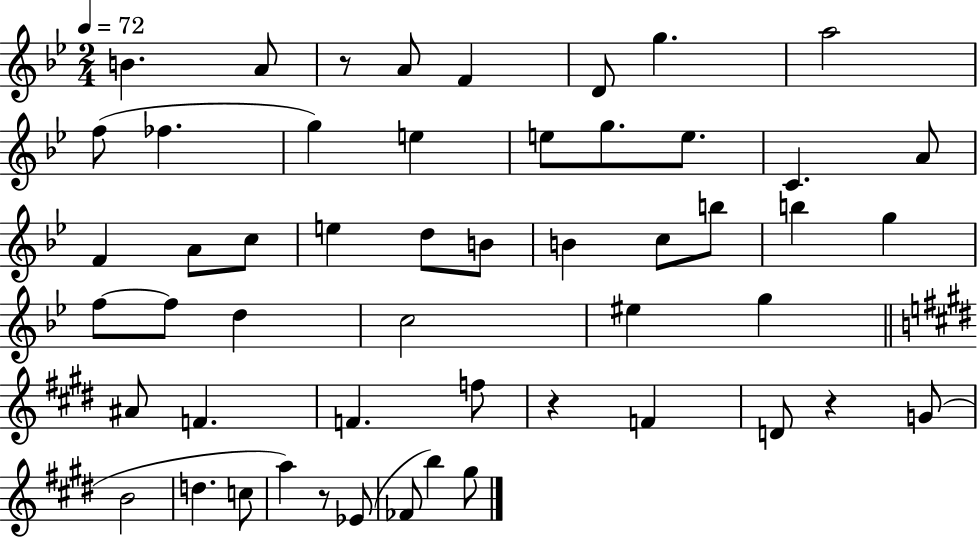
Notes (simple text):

B4/q. A4/e R/e A4/e F4/q D4/e G5/q. A5/h F5/e Fb5/q. G5/q E5/q E5/e G5/e. E5/e. C4/q. A4/e F4/q A4/e C5/e E5/q D5/e B4/e B4/q C5/e B5/e B5/q G5/q F5/e F5/e D5/q C5/h E#5/q G5/q A#4/e F4/q. F4/q. F5/e R/q F4/q D4/e R/q G4/e B4/h D5/q. C5/e A5/q R/e Eb4/e Fb4/e B5/q G#5/e